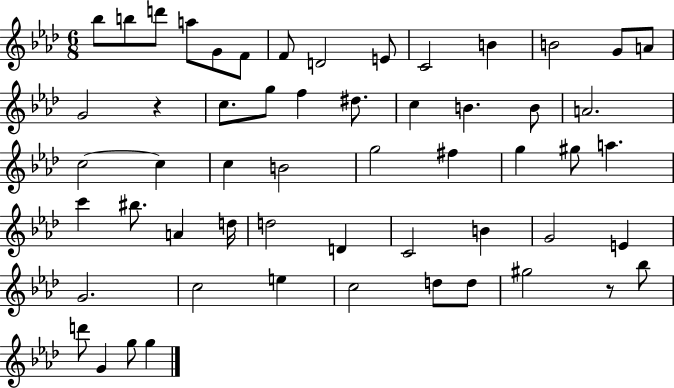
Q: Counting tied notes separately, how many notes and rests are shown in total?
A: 56